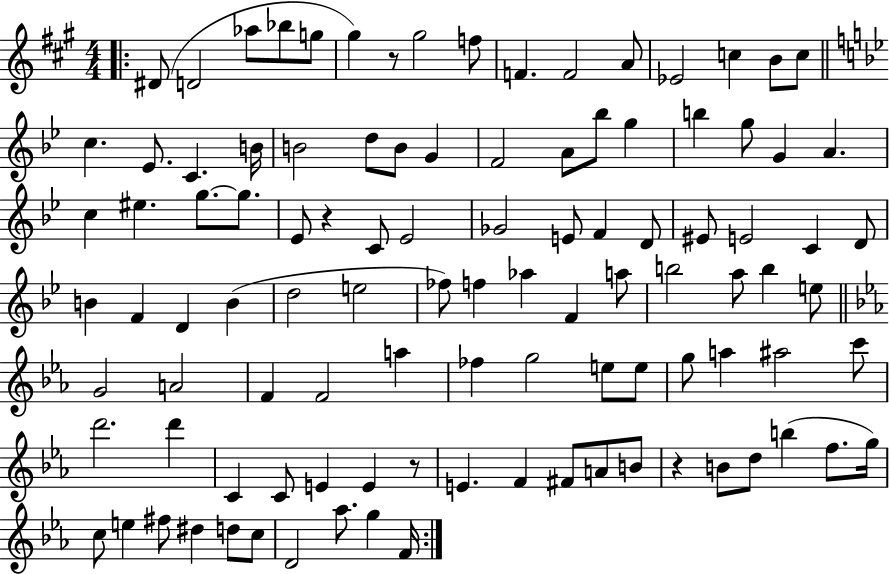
D#4/e D4/h Ab5/e Bb5/e G5/e G#5/q R/e G#5/h F5/e F4/q. F4/h A4/e Eb4/h C5/q B4/e C5/e C5/q. Eb4/e. C4/q. B4/s B4/h D5/e B4/e G4/q F4/h A4/e Bb5/e G5/q B5/q G5/e G4/q A4/q. C5/q E#5/q. G5/e. G5/e. Eb4/e R/q C4/e Eb4/h Gb4/h E4/e F4/q D4/e E#4/e E4/h C4/q D4/e B4/q F4/q D4/q B4/q D5/h E5/h Fb5/e F5/q Ab5/q F4/q A5/e B5/h A5/e B5/q E5/e G4/h A4/h F4/q F4/h A5/q Fb5/q G5/h E5/e E5/e G5/e A5/q A#5/h C6/e D6/h. D6/q C4/q C4/e E4/q E4/q R/e E4/q. F4/q F#4/e A4/e B4/e R/q B4/e D5/e B5/q F5/e. G5/s C5/e E5/q F#5/e D#5/q D5/e C5/e D4/h Ab5/e. G5/q F4/s